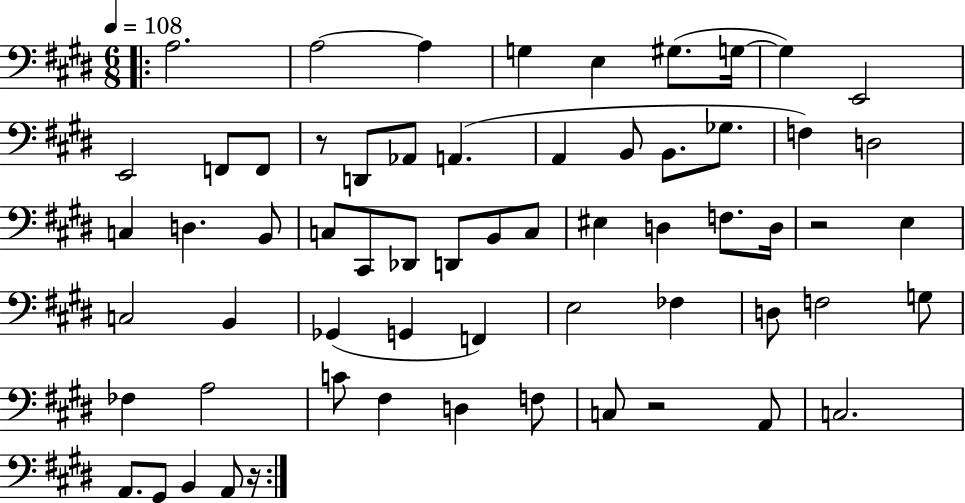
X:1
T:
M:6/8
L:1/8
Q:1/4=108
K:E clef=bass
|: A,6 | A,4- A,2 | =G,2 E,2 (^G,3/2 =G,/2- | =G,2) E,,4 |
E,,4 =F,, =F,, | z =D,, _A,, (=A,,3 | A,,2 B,, B,,3/2 _G,3/2 | =F,2) =D,4 |
=C,2 =D,3 B,, | =C, ^C,, _D,, =D,, B,, =C, | ^E,2 =D,2 =F,3/2 =D,/2 | z4 E,2 |
=C,4 B,,2 | (_G,,2 =G,,2 =F,,2) | E,4 _F,2 | =D, =F,4 =G, |
_F,2 A,4 | =C F,2 =D,2 =F, | =C, z4 A,, | =C,6 |
A,,3/2 G,, B,,2 A,, z/2 :|